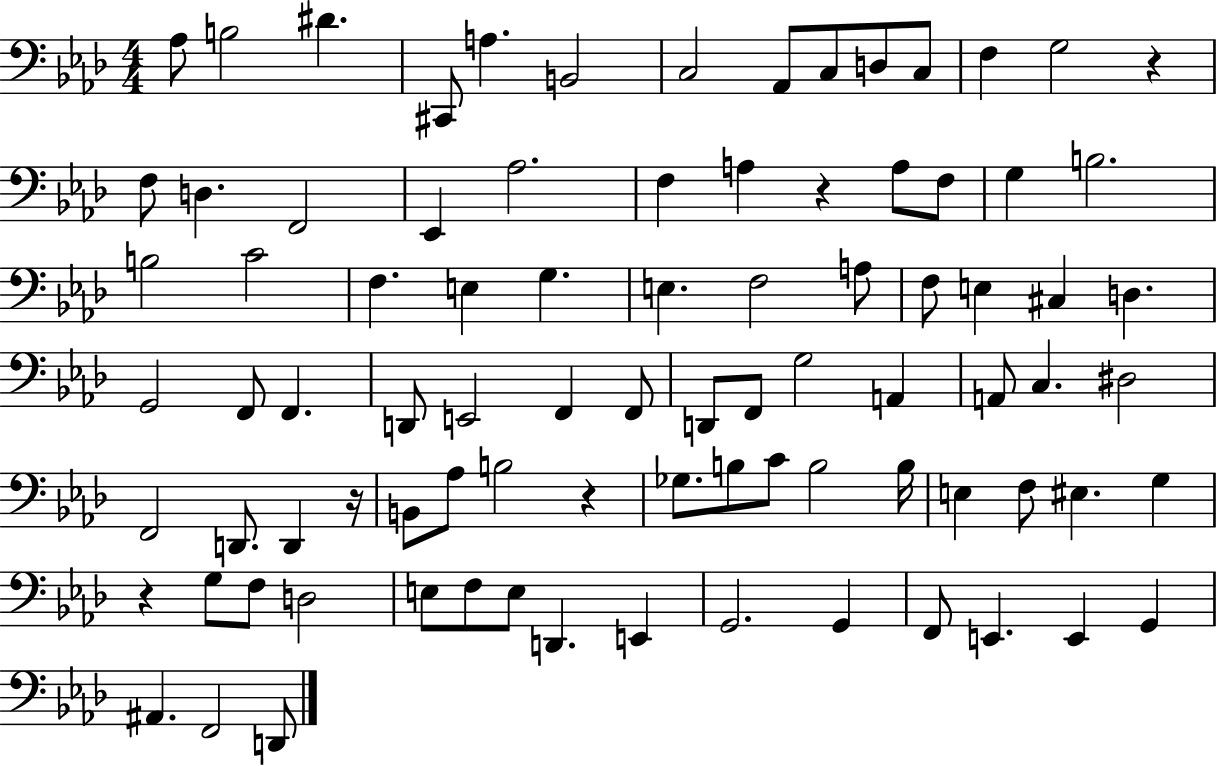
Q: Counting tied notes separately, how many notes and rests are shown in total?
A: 87